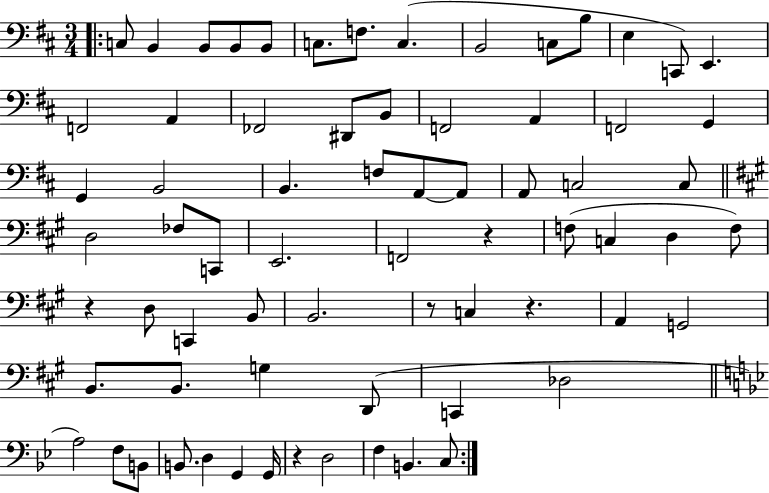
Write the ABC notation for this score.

X:1
T:
M:3/4
L:1/8
K:D clef=bass
|: =C, B,,2 B,, B,, B,, | =C,3/2 =F,3/2 (=C,3 | B,,4 =C, B, | E,2 =C,,) E,,3 |
=F,,4 A,,2 | _F,,4 ^D,, B,, | =F,,4 A,,2 | =F,,4 G,,2 |
G,,2 B,,4 | B,,3 =F, A,,- A,, | A,, =C,4 =C, ||
K:A clef=bass
D,4 _F, =C,, | E,,6 | =F,,4 z2 | (=F, =C,2 D,2 =F,) |
z2 D, =C,,2 B,, | B,,6 | z =C,2 z3 | A,,2 =G,,4 |
B,,3/2 B,,3/2 =G,2 (D,, | =C,,2 _D,4 ||
K:Bb clef=bass
A,4) F, =B,, | =B,,3/2 D,2 G,,2 G,,/2 | z2 D,4 | F,2 =B,,3 C, :|